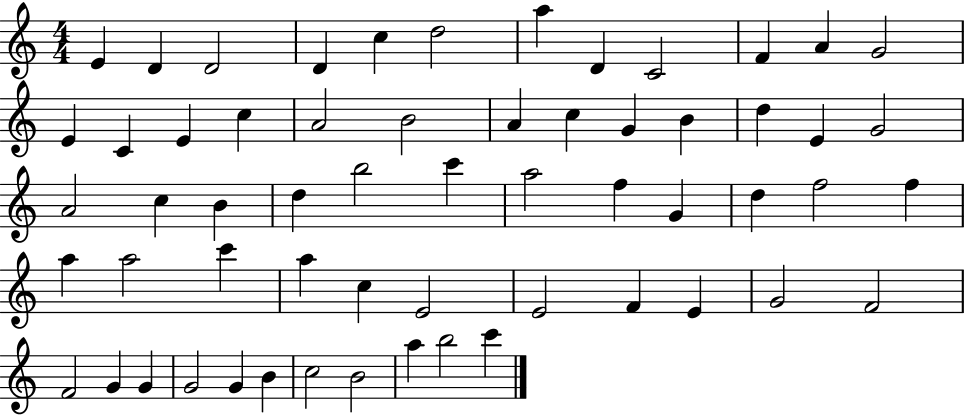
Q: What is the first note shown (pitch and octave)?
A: E4